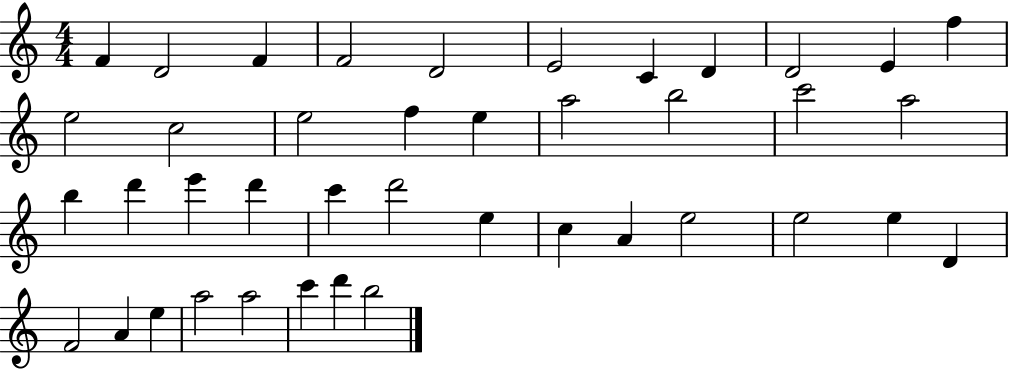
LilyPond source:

{
  \clef treble
  \numericTimeSignature
  \time 4/4
  \key c \major
  f'4 d'2 f'4 | f'2 d'2 | e'2 c'4 d'4 | d'2 e'4 f''4 | \break e''2 c''2 | e''2 f''4 e''4 | a''2 b''2 | c'''2 a''2 | \break b''4 d'''4 e'''4 d'''4 | c'''4 d'''2 e''4 | c''4 a'4 e''2 | e''2 e''4 d'4 | \break f'2 a'4 e''4 | a''2 a''2 | c'''4 d'''4 b''2 | \bar "|."
}